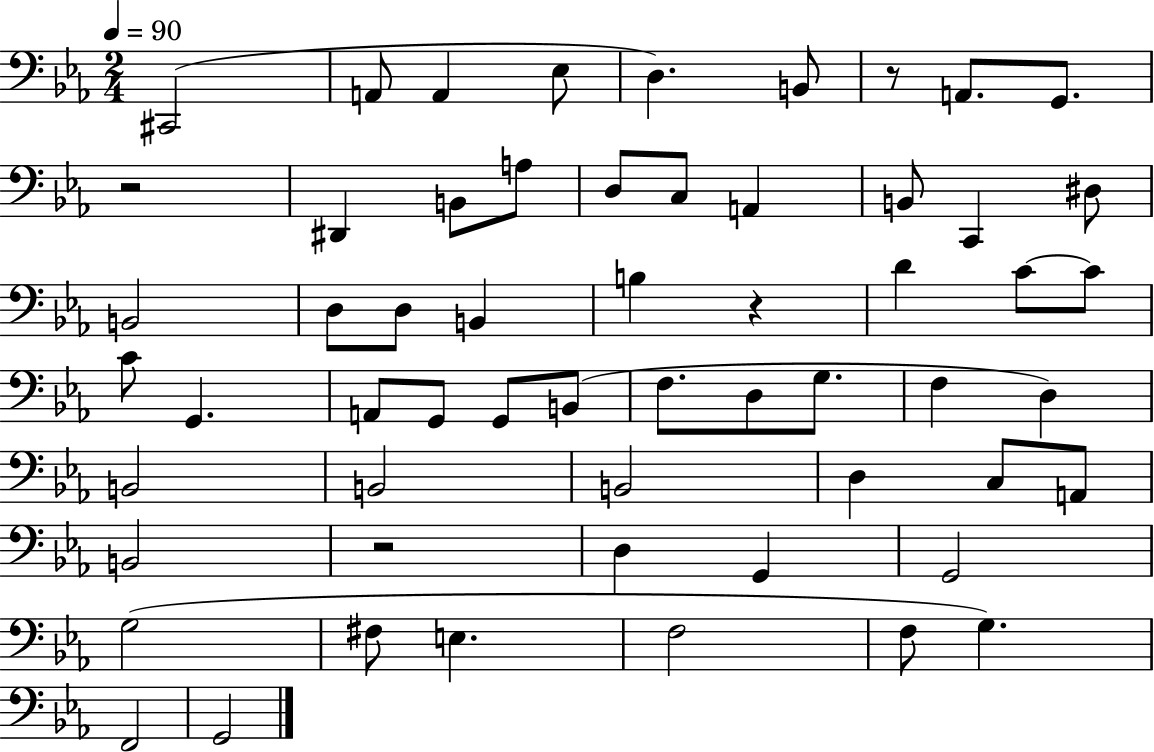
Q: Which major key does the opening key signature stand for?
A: Eb major